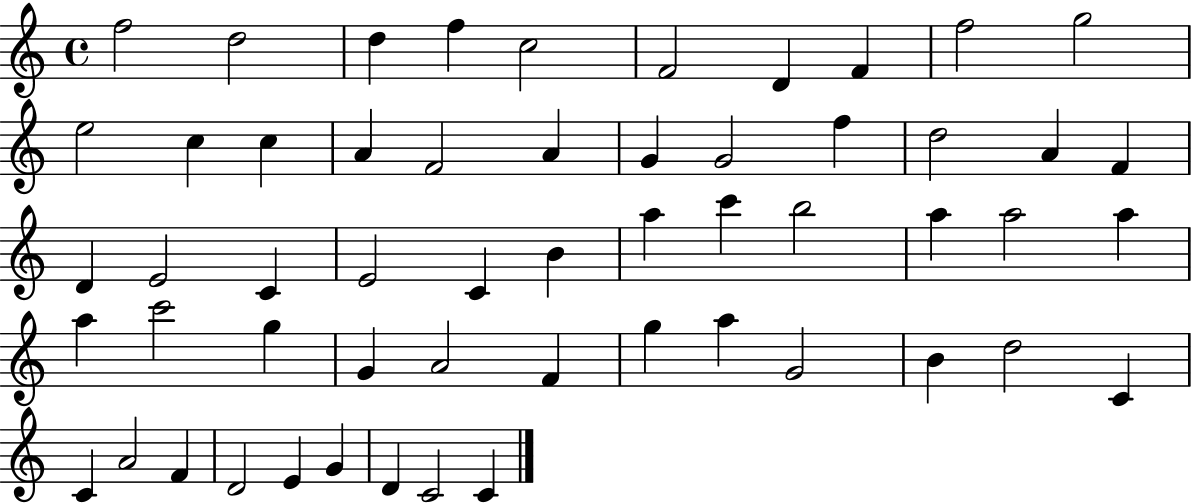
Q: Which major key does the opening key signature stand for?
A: C major